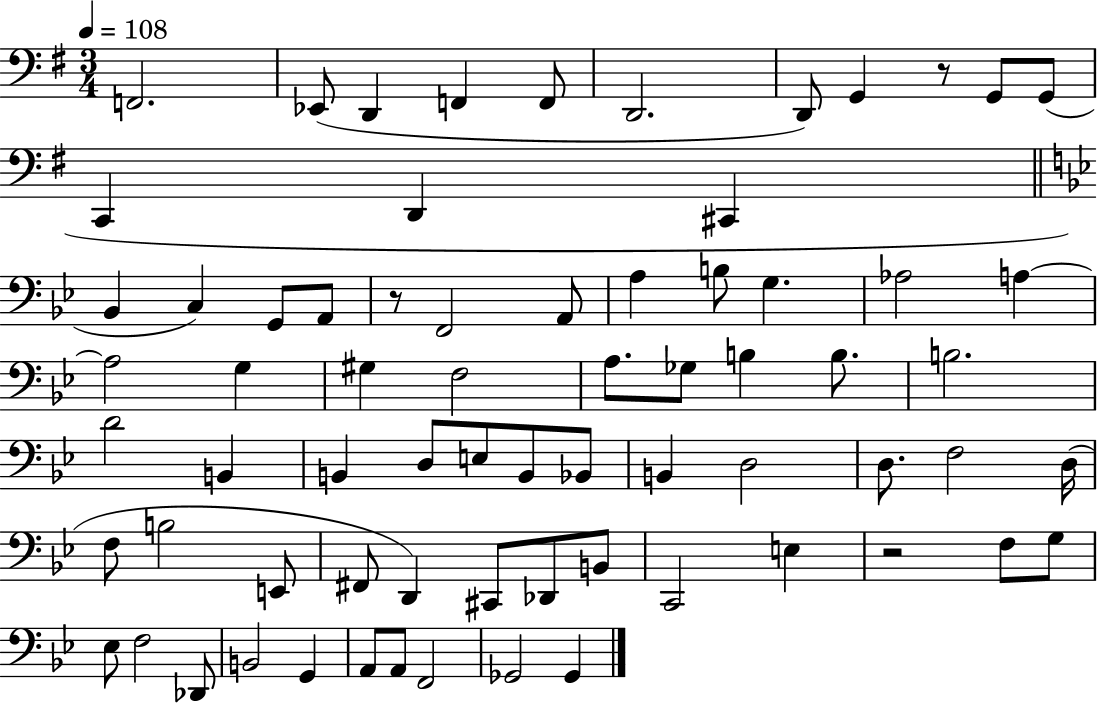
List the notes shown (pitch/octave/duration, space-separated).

F2/h. Eb2/e D2/q F2/q F2/e D2/h. D2/e G2/q R/e G2/e G2/e C2/q D2/q C#2/q Bb2/q C3/q G2/e A2/e R/e F2/h A2/e A3/q B3/e G3/q. Ab3/h A3/q A3/h G3/q G#3/q F3/h A3/e. Gb3/e B3/q B3/e. B3/h. D4/h B2/q B2/q D3/e E3/e B2/e Bb2/e B2/q D3/h D3/e. F3/h D3/s F3/e B3/h E2/e F#2/e D2/q C#2/e Db2/e B2/e C2/h E3/q R/h F3/e G3/e Eb3/e F3/h Db2/e B2/h G2/q A2/e A2/e F2/h Gb2/h Gb2/q